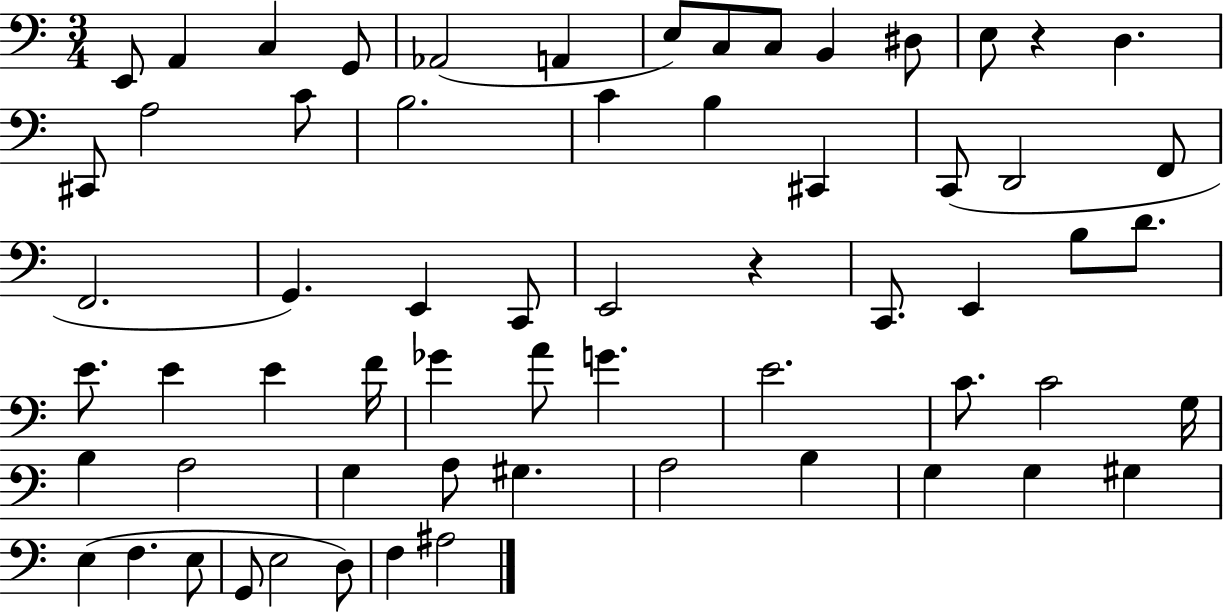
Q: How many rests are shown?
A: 2